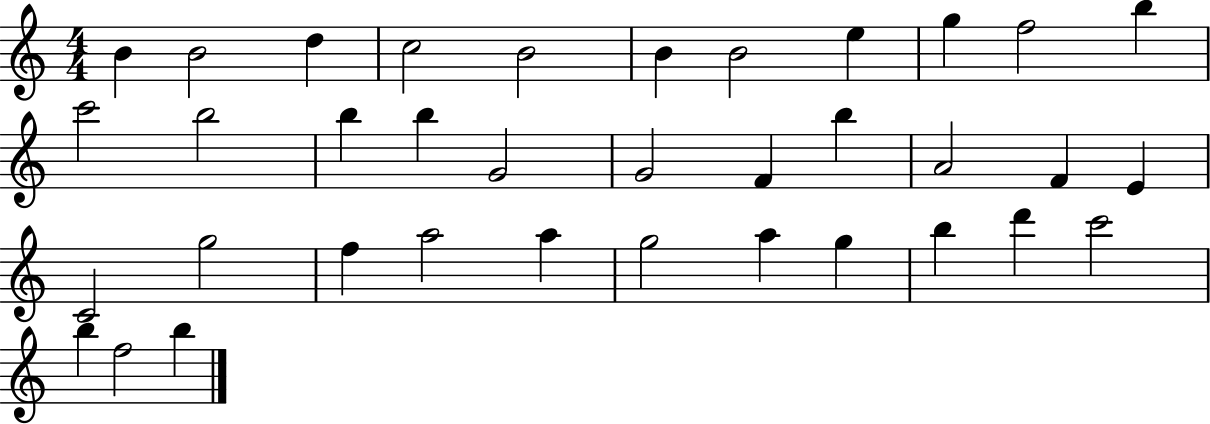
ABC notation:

X:1
T:
M:4/4
L:1/8
K:C
B2 B4 d2 | c4 B4 | B2 B4 e2 | g2 f4 b2 |
c'4 b4 | b2 b2 G4 | G4 F2 b2 | A4 F2 E2 |
C4 g4 | f2 a4 a2 | g4 a2 g2 | b2 d'2 c'4 |
b2 f4 b2 |]